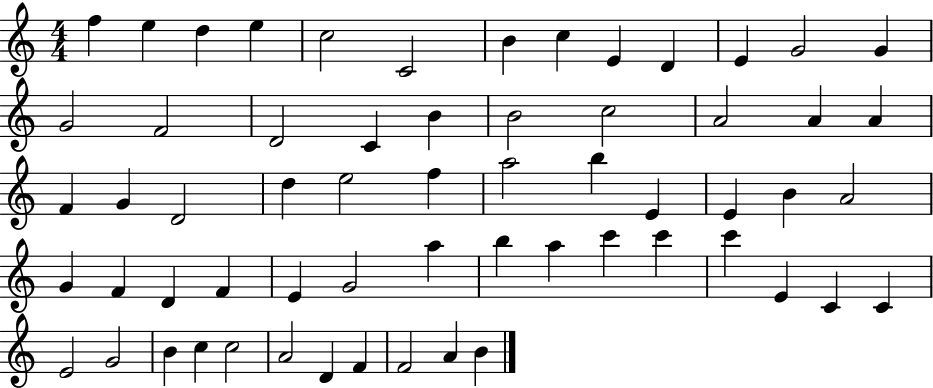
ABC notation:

X:1
T:
M:4/4
L:1/8
K:C
f2 e2 d2 e2 | c4 C4 | B2 c2 E2 D2 | E2 G4 G2 |
G4 F4 | D4 C2 B2 | B4 c4 | A4 A2 A2 |
F2 G2 D4 | d2 e4 f2 | a4 b2 E2 | E2 B2 A4 |
G2 F2 D2 F2 | E2 G4 a2 | b2 a2 c'2 c'2 | c'2 E2 C2 C2 |
E4 G4 | B2 c2 c4 | A4 D2 F2 | F4 A2 B2 |]